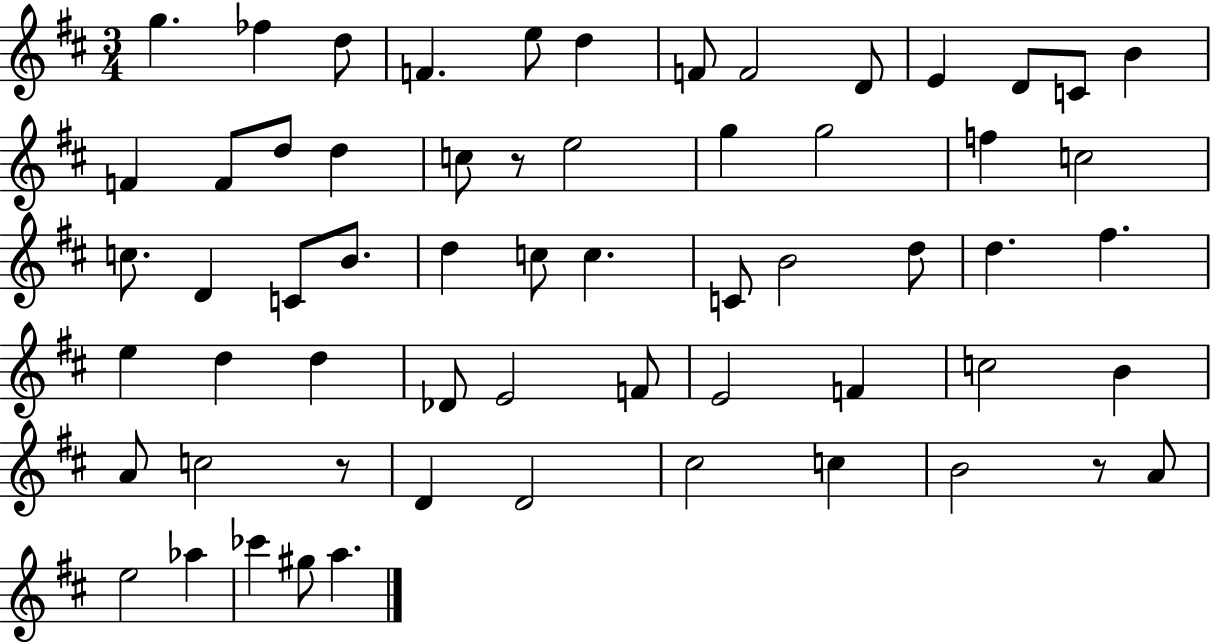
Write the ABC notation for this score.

X:1
T:
M:3/4
L:1/8
K:D
g3 _f2 d | =F3 e d2 | =F =F4 D | E2 D =C B2 |
=F2 =F d d2 | =c z e4 | g2 g4 | =f2 =c4 |
=c3/2 D2 =C B3/2 | d2 =c =c3 | =C B4 d | d3 f3 |
e2 d2 d2 | _D E4 =F | E4 =F2 | =c4 B2 |
A =c4 z | D2 D4 | c4 =c2 | B4 z A |
e4 _a2 | _c'2 ^g a3 |]